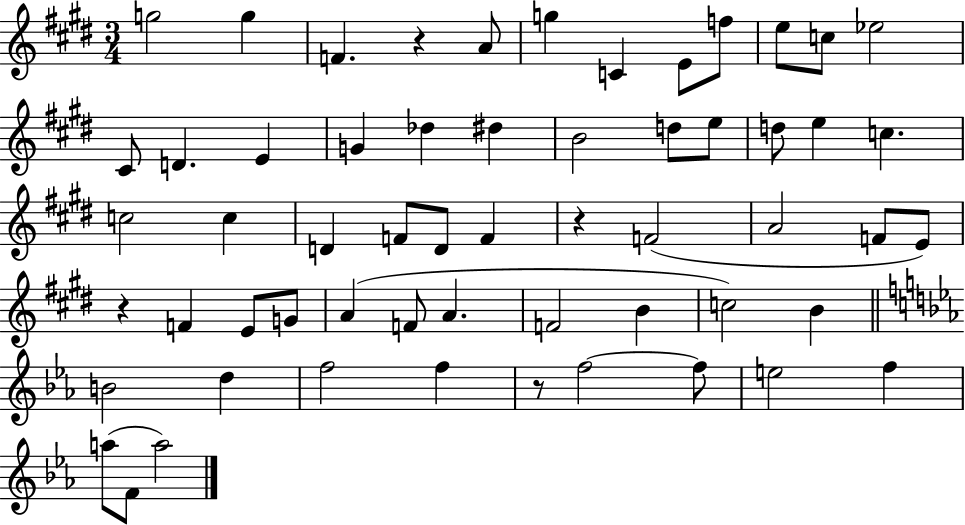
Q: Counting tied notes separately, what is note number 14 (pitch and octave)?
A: E4